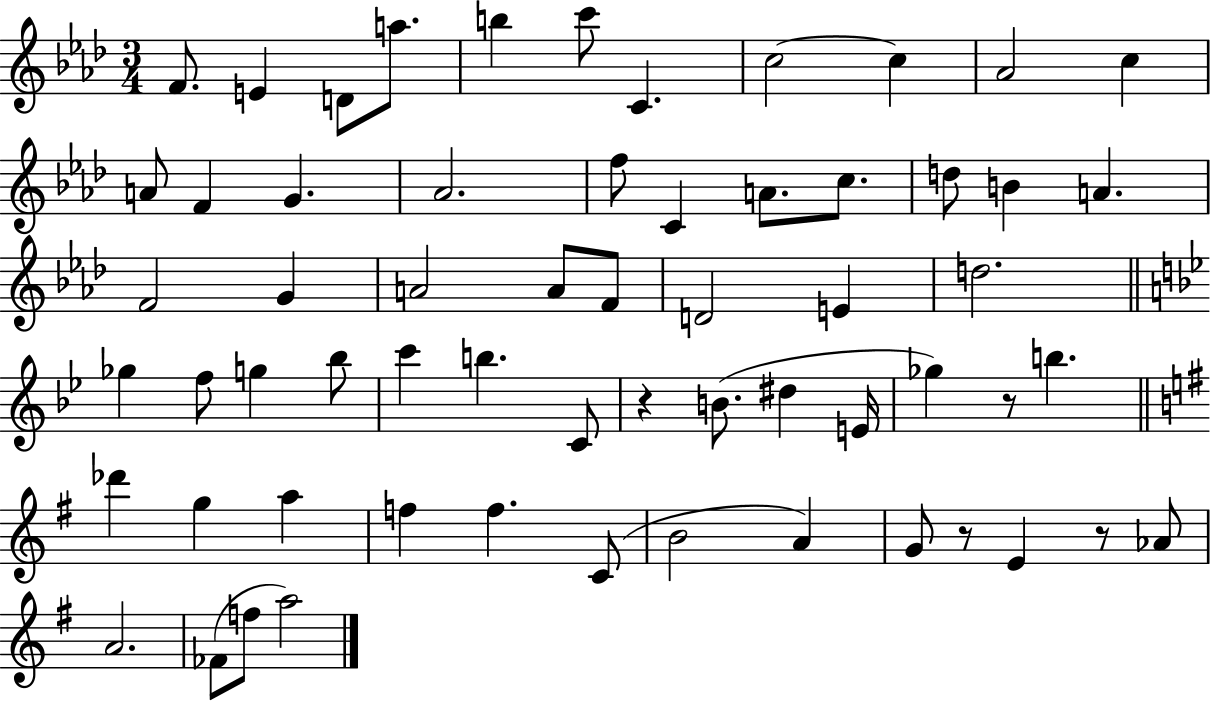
F4/e. E4/q D4/e A5/e. B5/q C6/e C4/q. C5/h C5/q Ab4/h C5/q A4/e F4/q G4/q. Ab4/h. F5/e C4/q A4/e. C5/e. D5/e B4/q A4/q. F4/h G4/q A4/h A4/e F4/e D4/h E4/q D5/h. Gb5/q F5/e G5/q Bb5/e C6/q B5/q. C4/e R/q B4/e. D#5/q E4/s Gb5/q R/e B5/q. Db6/q G5/q A5/q F5/q F5/q. C4/e B4/h A4/q G4/e R/e E4/q R/e Ab4/e A4/h. Fb4/e F5/e A5/h